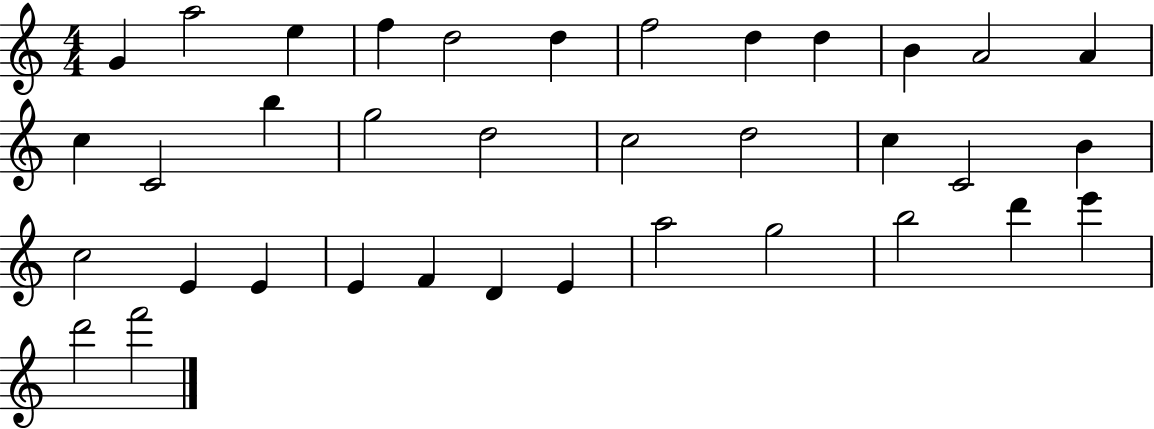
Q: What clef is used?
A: treble